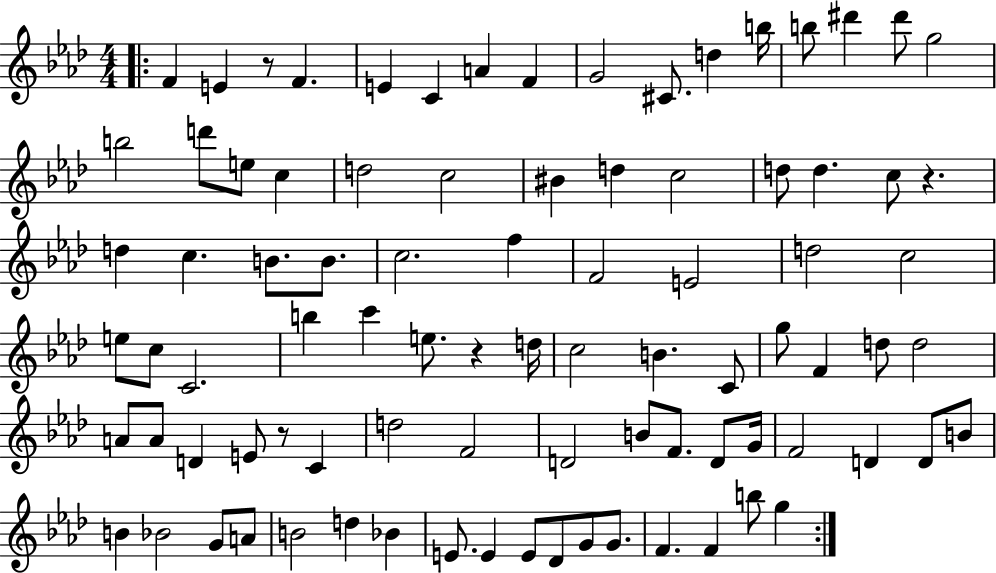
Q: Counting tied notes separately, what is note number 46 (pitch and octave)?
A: B4